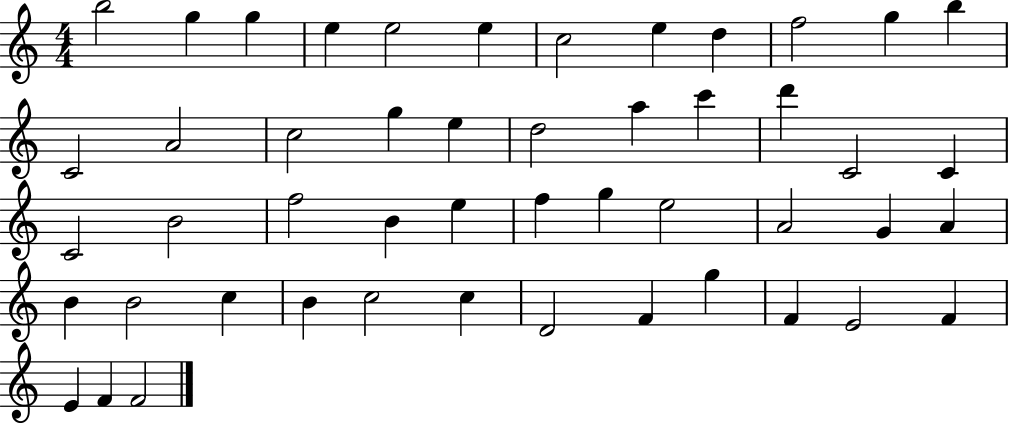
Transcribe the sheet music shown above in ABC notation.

X:1
T:
M:4/4
L:1/8
K:C
b4 g2 g2 | e2 e4 e2 | c4 e2 d2 | f4 g2 b2 |
C4 A4 | c4 g2 e2 | d4 a2 c'2 | d'2 C4 C2 |
C4 B4 | f4 B2 e2 | f2 g2 e4 | A4 G2 A2 |
B2 B4 c2 | B2 c4 c2 | D4 F2 g2 | F2 E4 F2 |
E2 F2 F4 |]